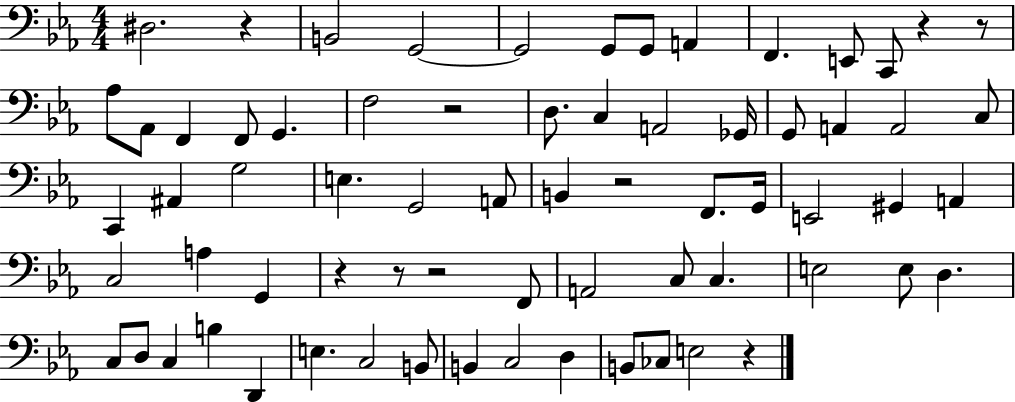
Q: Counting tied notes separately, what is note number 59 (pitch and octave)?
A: Cb3